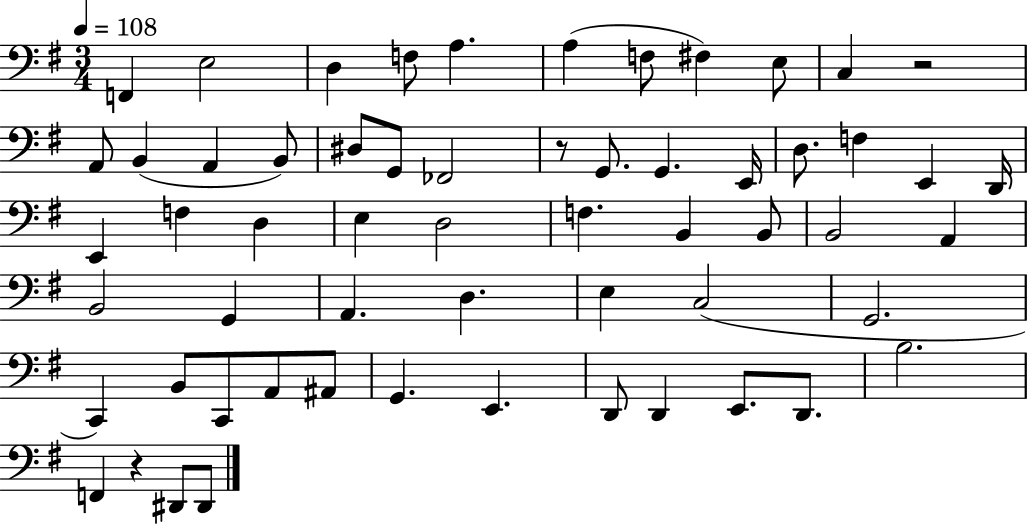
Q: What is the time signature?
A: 3/4